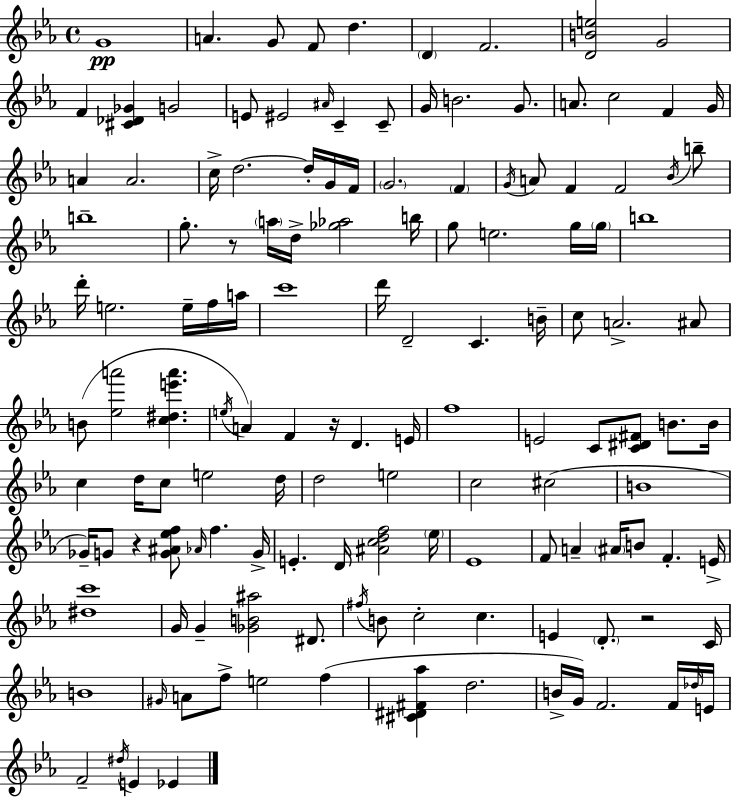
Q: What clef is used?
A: treble